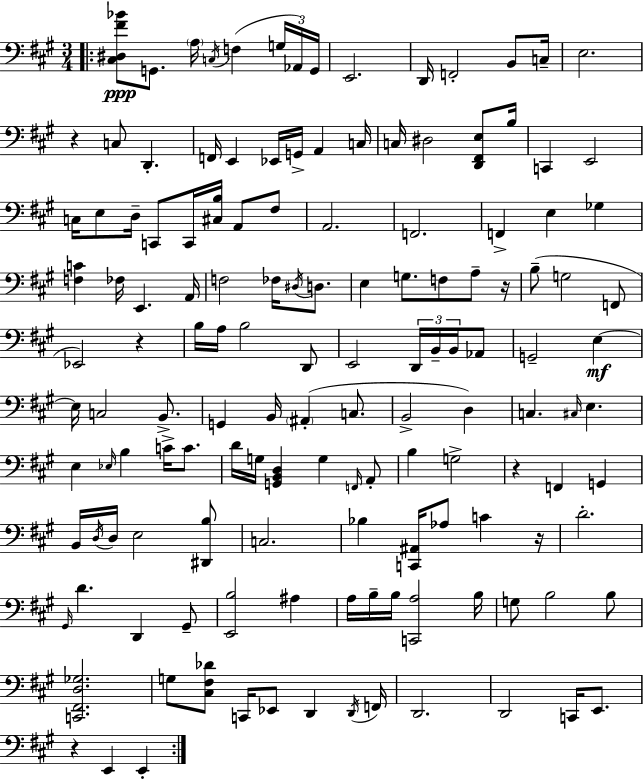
{
  \clef bass
  \numericTimeSignature
  \time 3/4
  \key a \major
  \repeat volta 2 { \bar ".|:" <cis dis fis' bes'>8\ppp g,8. \parenthesize a16 \acciaccatura { c16 } f4( \tuplet 3/2 { g16 aes,16) g,16 } | e,2. | d,16 f,2-. b,8 c16-- | e2. | \break r4 c8 d,4.-. | f,16 e,4 ees,16 g,16-> a,4 c16 | c16 dis2 <d, fis, e>8 b16 | c,4 e,2 | \break c16 e8 d16-- c,8 c,16 <cis b>16 a,8 fis8 | a,2. | f,2. | f,4-> e4 ges4 | \break <f c'>4 fes16 e,4. a,16 | f2 fes16 \acciaccatura { dis16 } d8. | e4 g8. f8 a8-- r16 | b8--( g2 f,8 | \break ees,2) r4 | b16 a16 b2 d,8 | e,2 \tuplet 3/2 { d,16 b,16-- b,16 } aes,8 | g,2-- e4~\mf | \break e16 c2 b,8.-> | g,4 b,16 \parenthesize ais,4-.( c8. | b,2-> d4) | c4. \grace { cis16 } e4. | \break e4 \grace { ees16 } b4 c'16-> c'8. | d'16 g16 <g, b, d>4 g4 \grace { f,16 } a,8-. | b4 g2-> | r4 f,4 g,4 | \break b,16 \acciaccatura { d16 } d16 e2 <dis, b>8 | c2. | bes4 <c, ais,>16 aes8 c'4 r16 | d'2.-. | \break \grace { gis,16 } d'4. d,4 gis,8-- | <e, b>2 ais4 | a16 b16-- b16 <c, a>2 b16 | g8 b2 b8 | \break <c, fis, d ges>2. | g8 <cis fis des'>8 c,16 ees,8 d,4 \acciaccatura { d,16 } f,16 | d,2. | d,2 c,16 e,8. | \break r4 e,4 e,4-. | }
}